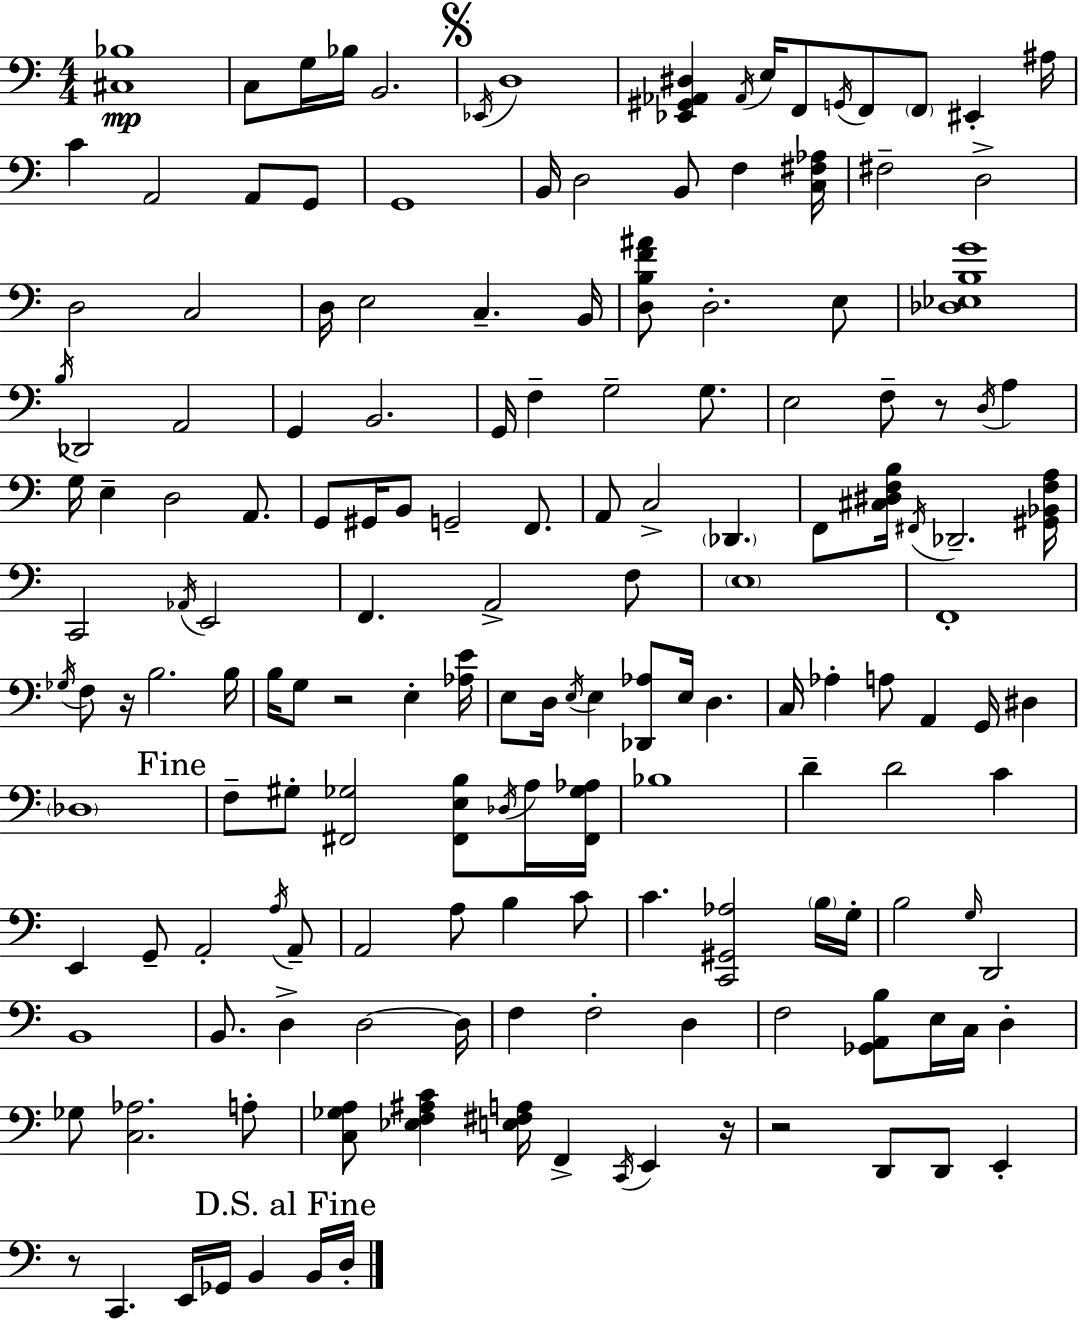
[C#3,Bb3]/w C3/e G3/s Bb3/s B2/h. {Eb2/s} D3/w [Eb2,G#2,Ab2,D#3]/q {Ab2/s} E3/s F2/e {G2/s} F2/e F2/e E#2/q A#3/s C4/q A2/h A2/e G2/e G2/w B2/s D3/h B2/e F3/q [C3,F#3,Ab3]/s F#3/h D3/h D3/h C3/h D3/s E3/h C3/q. B2/s [D3,B3,F4,A#4]/e D3/h. E3/e [Db3,Eb3,B3,G4]/w {B3/s} Db2/h A2/h G2/q B2/h. G2/s F3/q G3/h G3/e. E3/h F3/e R/e {D3/s} A3/q G3/s E3/q D3/h A2/e. G2/e G#2/s B2/e G2/h F2/e. A2/e C3/h Db2/q. F2/e [C#3,D#3,F3,B3]/s {F#2/s} Db2/h. [G#2,Bb2,F3,A3]/s C2/h {Ab2/s} E2/h F2/q. A2/h F3/e E3/w F2/w {Gb3/s} F3/e R/s B3/h. B3/s B3/s G3/e R/h E3/q [Ab3,E4]/s E3/e D3/s {E3/s} E3/q [Db2,Ab3]/e E3/s D3/q. C3/s Ab3/q A3/e A2/q G2/s D#3/q Db3/w F3/e G#3/e [F#2,Gb3]/h [F#2,E3,B3]/e {Db3/s} A3/s [F#2,Gb3,Ab3]/s Bb3/w D4/q D4/h C4/q E2/q G2/e A2/h {A3/s} A2/e A2/h A3/e B3/q C4/e C4/q. [C2,G#2,Ab3]/h B3/s G3/s B3/h {G3/s} D2/h B2/w B2/e. D3/q D3/h D3/s F3/q F3/h D3/q F3/h [Gb2,A2,B3]/e E3/s C3/s D3/q Gb3/e [C3,Ab3]/h. A3/e [C3,Gb3,A3]/e [Eb3,F3,A#3,C4]/q [E3,F#3,A3]/s F2/q {C2/s} E2/q R/s R/h D2/e D2/e E2/q R/e C2/q. E2/s Gb2/s B2/q B2/s D3/s